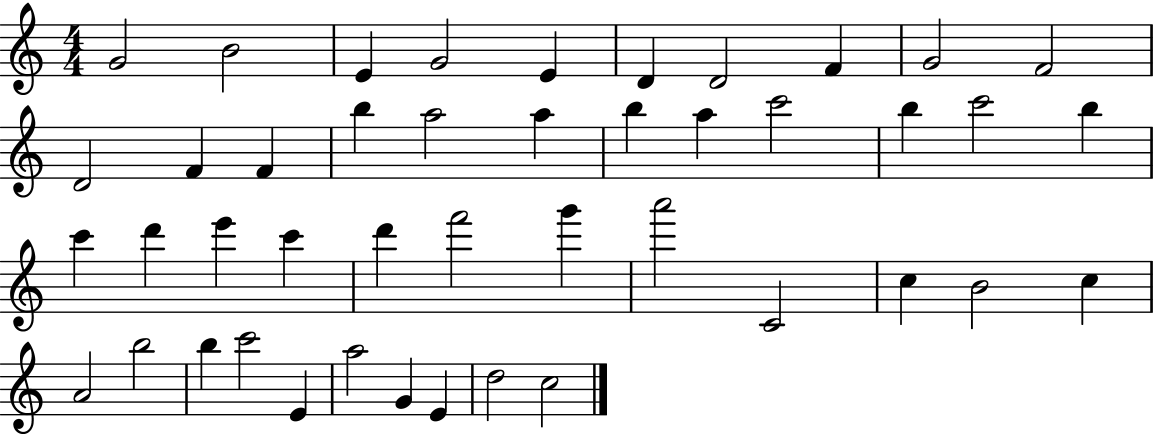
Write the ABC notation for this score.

X:1
T:
M:4/4
L:1/8
K:C
G4 B4 | E2 G4 E2 | D2 D4 F2 | G4 F4 |
D4 F2 F2 | b2 a4 a2 | b2 a2 c'4 | b2 c'4 b2 |
c'2 d'2 e'2 c'2 | d'2 f'4 g'2 | a'4 C4 | c2 B4 c2 |
A4 b4 | b2 c'4 E2 | a4 G2 E2 | d4 c4 |]